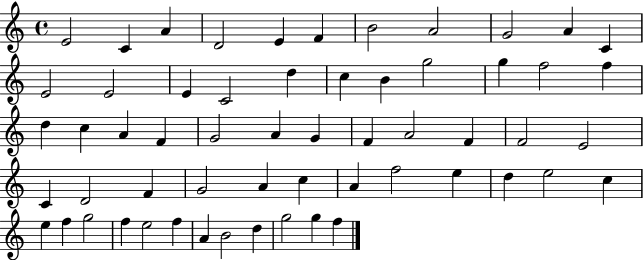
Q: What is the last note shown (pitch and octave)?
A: F5